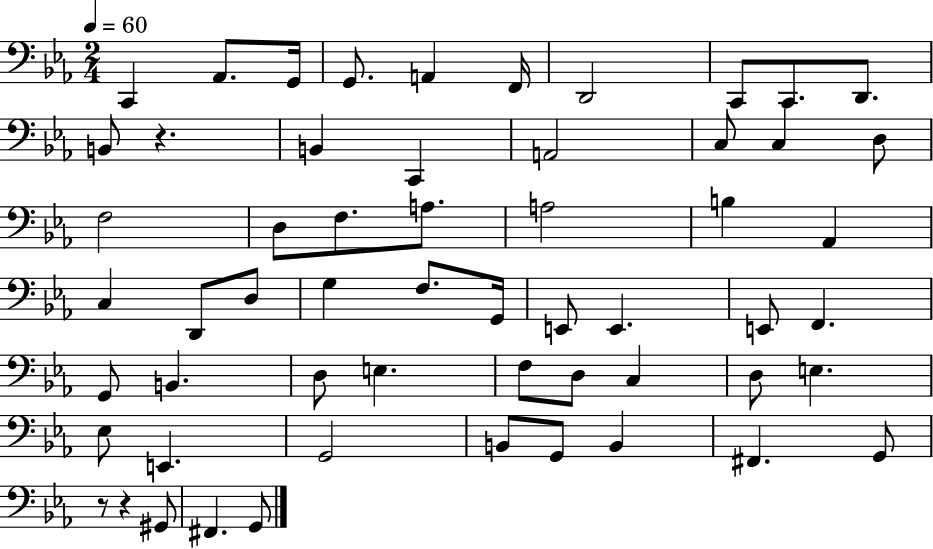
{
  \clef bass
  \numericTimeSignature
  \time 2/4
  \key ees \major
  \tempo 4 = 60
  c,4 aes,8. g,16 | g,8. a,4 f,16 | d,2 | c,8 c,8. d,8. | \break b,8 r4. | b,4 c,4 | a,2 | c8 c4 d8 | \break f2 | d8 f8. a8. | a2 | b4 aes,4 | \break c4 d,8 d8 | g4 f8. g,16 | e,8 e,4. | e,8 f,4. | \break g,8 b,4. | d8 e4. | f8 d8 c4 | d8 e4. | \break ees8 e,4. | g,2 | b,8 g,8 b,4 | fis,4. g,8 | \break r8 r4 gis,8 | fis,4. g,8 | \bar "|."
}